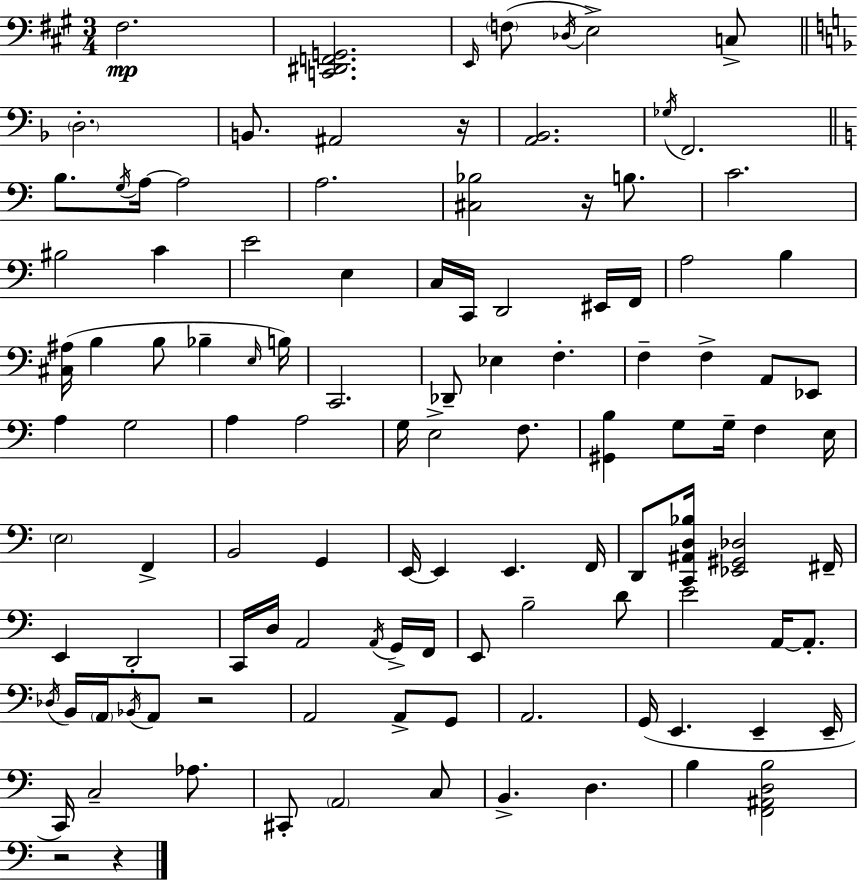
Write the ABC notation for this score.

X:1
T:
M:3/4
L:1/8
K:A clef=bass
!mp!F,6 | [=C,,^D,,=F,,=G,,]6 | {E,,/2} (=F, {/_D,/2} !accent!E,4) !accent!=C, ||
K:F clef=bass
.D,6 | =B,,3/2 ^A,,4 z/2 | [A,,B,,]6 | {/_G,/2} F,,6 ||
K:C clef=bass
B,3/2 {/G,/2} A,/2- A,4 | A,6 | [^C,_B,]4 z/2 =B,3/2 | C6 |
^B,4 C2 | E4 E,2 | C,/2 C,,/2 D,,4 ^E,,/2 F,,/2 | A,4 B,2 |
([^C,^A,]/2 B,2 B, !tenuto!_B,2 {E,/2} =B,/2) | C,,6 | !tenuto!_D,, _E,2 .F,3 | !tenuto!F,2 !accent!F,2 A,, _E,, |
A,2 G,4 | A,2 A,4 | G,/2 !accent!E,4 F,3/2 | [^G,,B,]2 =G, !tenuto!=G,/2 F,2 E,/2 |
E,4 !accent!F,,2 | B,,4 G,,2 | E,,/2- E,,2 E,,3 F,,/2 | D,, [C,,^A,,D,_B,]/2 [_E,,^G,,_D,]4 !tenuto!^F,,/2 |
E,,2 .D,,4 | C,,/2 D,/2 A,,4 {/A,,/2} !accent!G,,/2 F,,/2 | E,, !tenuto!B,4 D | E4 A,,/2- .A,,3/2 |
{/_D,/2} B,,/2 A,,/2 {/_B,,/2} A,, z4 | A,,4 !accent!A,, G,, | A,,6 | (G,,/2 E,,3 !tenuto!E,,2 !tenuto!E,,/2 |
C,,/2) !tenuto!C,4 _A,3/2 | .^C,, A,,4 =C, | !accent!B,,3 D,3 | B,2 [F,,^A,,D,B,]4 |
z4 z2 |]